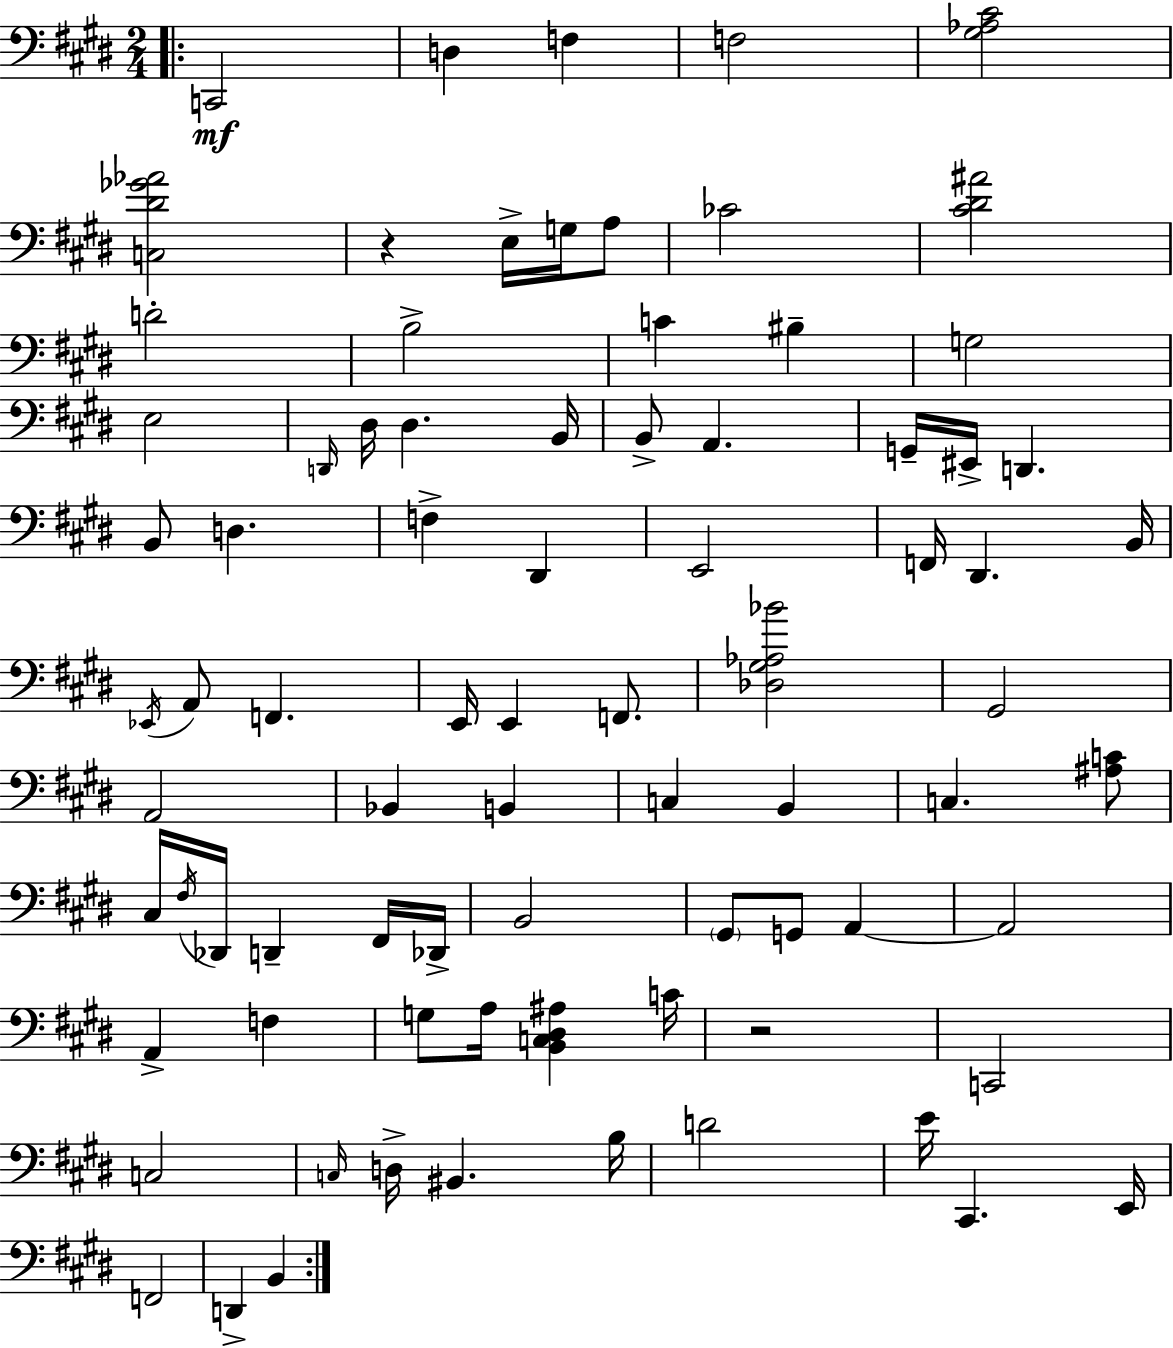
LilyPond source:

{
  \clef bass
  \numericTimeSignature
  \time 2/4
  \key e \major
  \repeat volta 2 { \bar ".|:" c,2\mf | d4 f4 | f2 | <gis aes cis'>2 | \break <c dis' ges' aes'>2 | r4 e16-> g16 a8 | ces'2 | <cis' dis' ais'>2 | \break d'2-. | b2-> | c'4 bis4-- | g2 | \break e2 | \grace { d,16 } dis16 dis4. b,16 | b,8-> a,4. | g,16-- eis,16-> d,4. | \break b,8 d4. | f4-> dis,4 | e,2 | f,16 dis,4. b,16 | \break \acciaccatura { ees,16 } a,8 f,4. | e,16 e,4 f,8. | <des gis aes bes'>2 | gis,2 | \break a,2 | bes,4 b,4 | c4 b,4 | c4. <ais c'>8 | \break cis16 \acciaccatura { fis16 } des,16 d,4-- fis,16 des,16-> | b,2 | \parenthesize gis,8 g,8 a,4~ | a,2 | \break a,4-> f4 | g8 a16 <b, c dis ais>4 c'16 | r2 | c,2 | \break c2 | \grace { c16 } d16-> bis,4. b16 | d'2 | e'16 cis,4. e,16 | \break f,2 | d,4-> b,4 | }
}